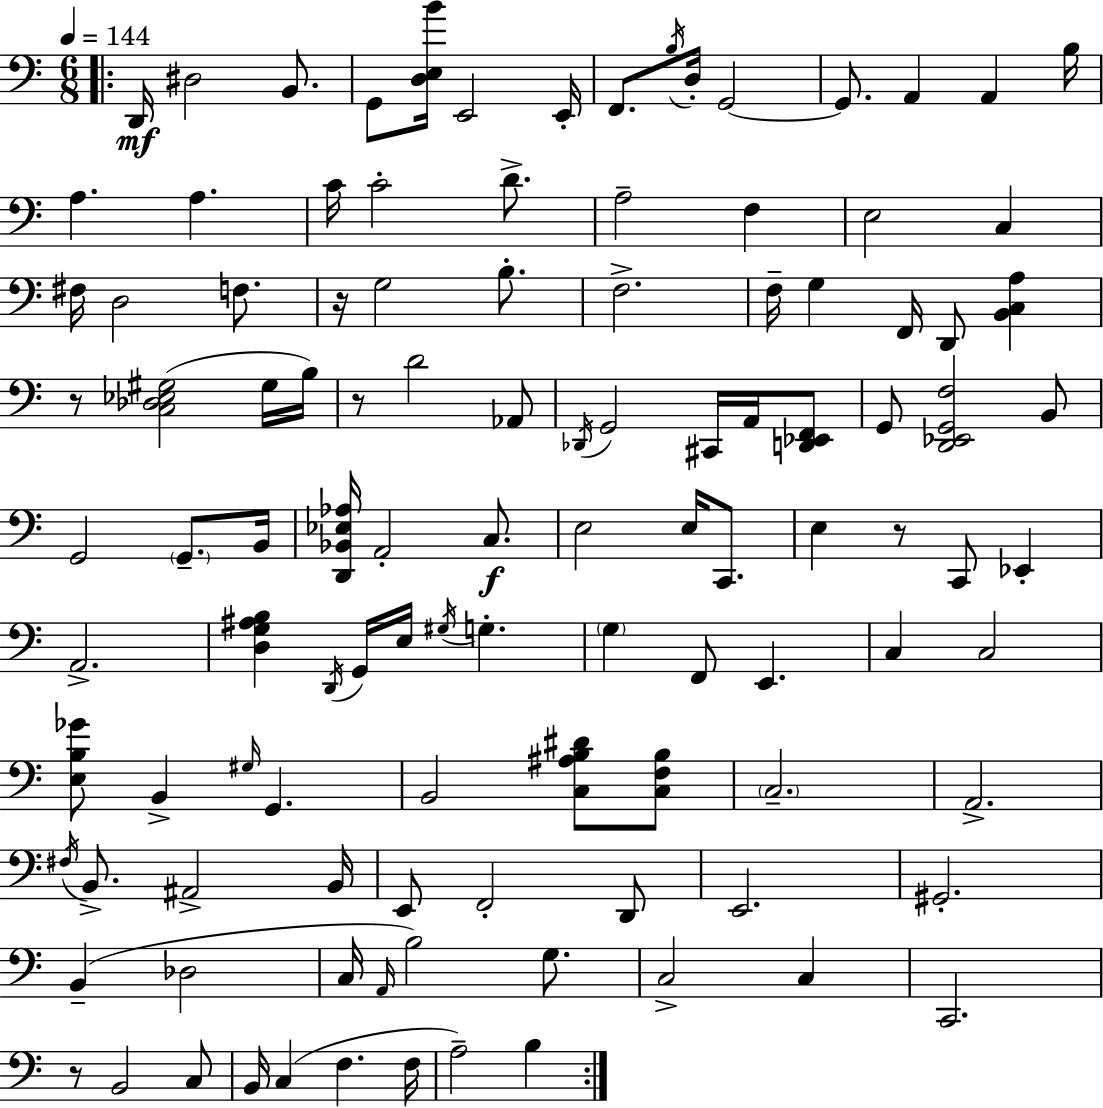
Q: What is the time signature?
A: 6/8